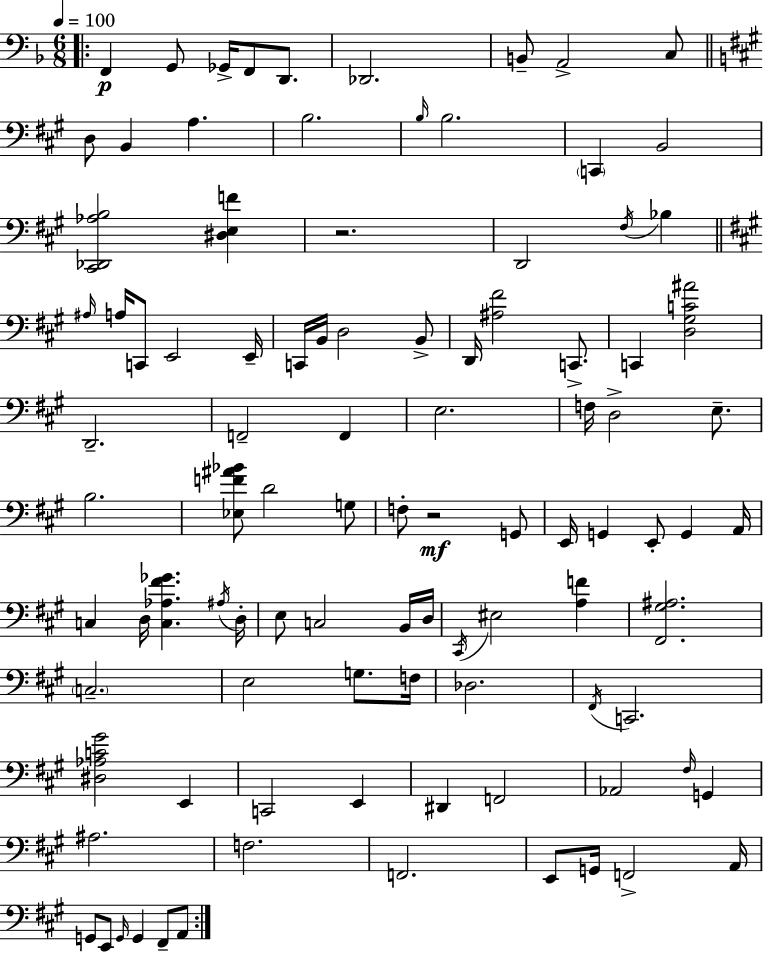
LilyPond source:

{
  \clef bass
  \numericTimeSignature
  \time 6/8
  \key d \minor
  \tempo 4 = 100
  \repeat volta 2 { \bar ".|:" f,4\p g,8 ges,16-> f,8 d,8. | des,2. | b,8-- a,2-> c8 | \bar "||" \break \key a \major d8 b,4 a4. | b2. | \grace { b16 } b2. | \parenthesize c,4 b,2 | \break <cis, des, aes b>2 <dis e f'>4 | r2. | d,2 \acciaccatura { fis16 } bes4 | \bar "||" \break \key a \major \grace { ais16 } a16 c,8 e,2 e,16-- | c,16 b,16 d2 b,8-> | d,16 <ais fis'>2 c,8.-> | c,4 <d gis c' ais'>2 | \break d,2.-- | f,2-- f,4 | e2. | f16 d2-> e8.-- | \break b2. | <ees f' ais' bes'>8 d'2 g8 | f8-. r2\mf g,8 | e,16 g,4 e,8-. g,4 a,16 | \break c4 d16 <c aes fis' ges'>4. \acciaccatura { ais16 } d16-. | e8 c2 b,16 d16 | \acciaccatura { cis,16 } eis2 <a f'>4 | <fis, gis ais>2. | \break \parenthesize c2.-- | e2 g8. f16 | des2. | \acciaccatura { fis,16 } c,2. | \break <dis aes c' gis'>2 e,4 | c,2 e,4 | dis,4 f,2 | aes,2 \grace { fis16 } g,4 | \break ais2. | f2. | f,2. | e,8 g,16 f,2-> a,16 | \break g,8 e,8 \grace { g,16 } g,4 fis,8-- a,8 | }
}